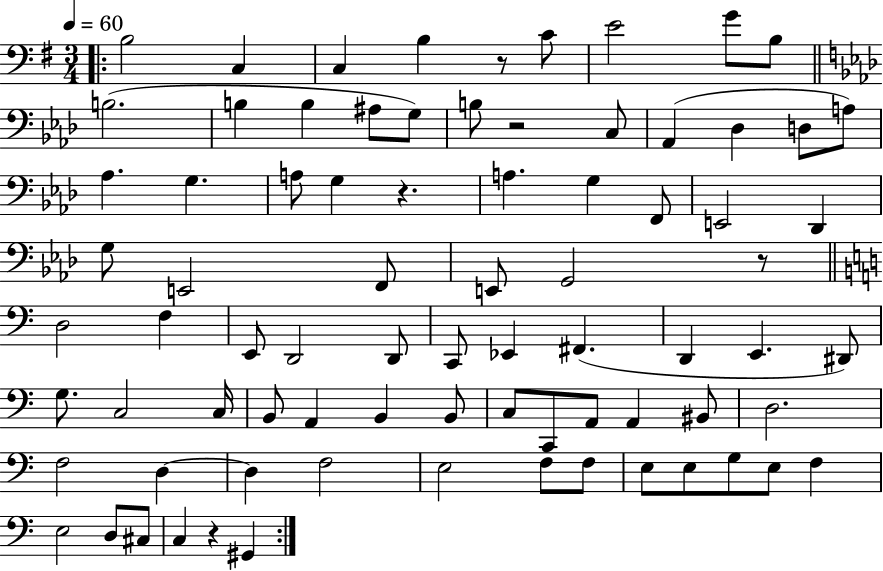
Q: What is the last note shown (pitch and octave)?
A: G#2